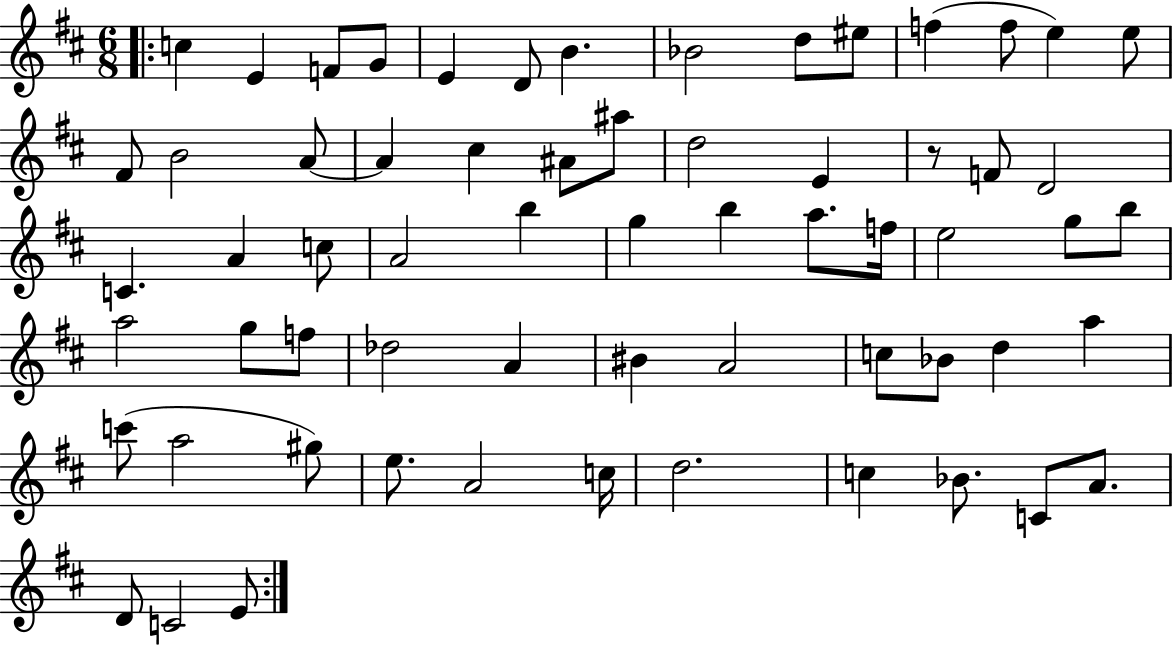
{
  \clef treble
  \numericTimeSignature
  \time 6/8
  \key d \major
  \repeat volta 2 { \bar ".|:" c''4 e'4 f'8 g'8 | e'4 d'8 b'4. | bes'2 d''8 eis''8 | f''4( f''8 e''4) e''8 | \break fis'8 b'2 a'8~ | a'4 cis''4 ais'8 ais''8 | d''2 e'4 | r8 f'8 d'2 | \break c'4. a'4 c''8 | a'2 b''4 | g''4 b''4 a''8. f''16 | e''2 g''8 b''8 | \break a''2 g''8 f''8 | des''2 a'4 | bis'4 a'2 | c''8 bes'8 d''4 a''4 | \break c'''8( a''2 gis''8) | e''8. a'2 c''16 | d''2. | c''4 bes'8. c'8 a'8. | \break d'8 c'2 e'8 | }
}